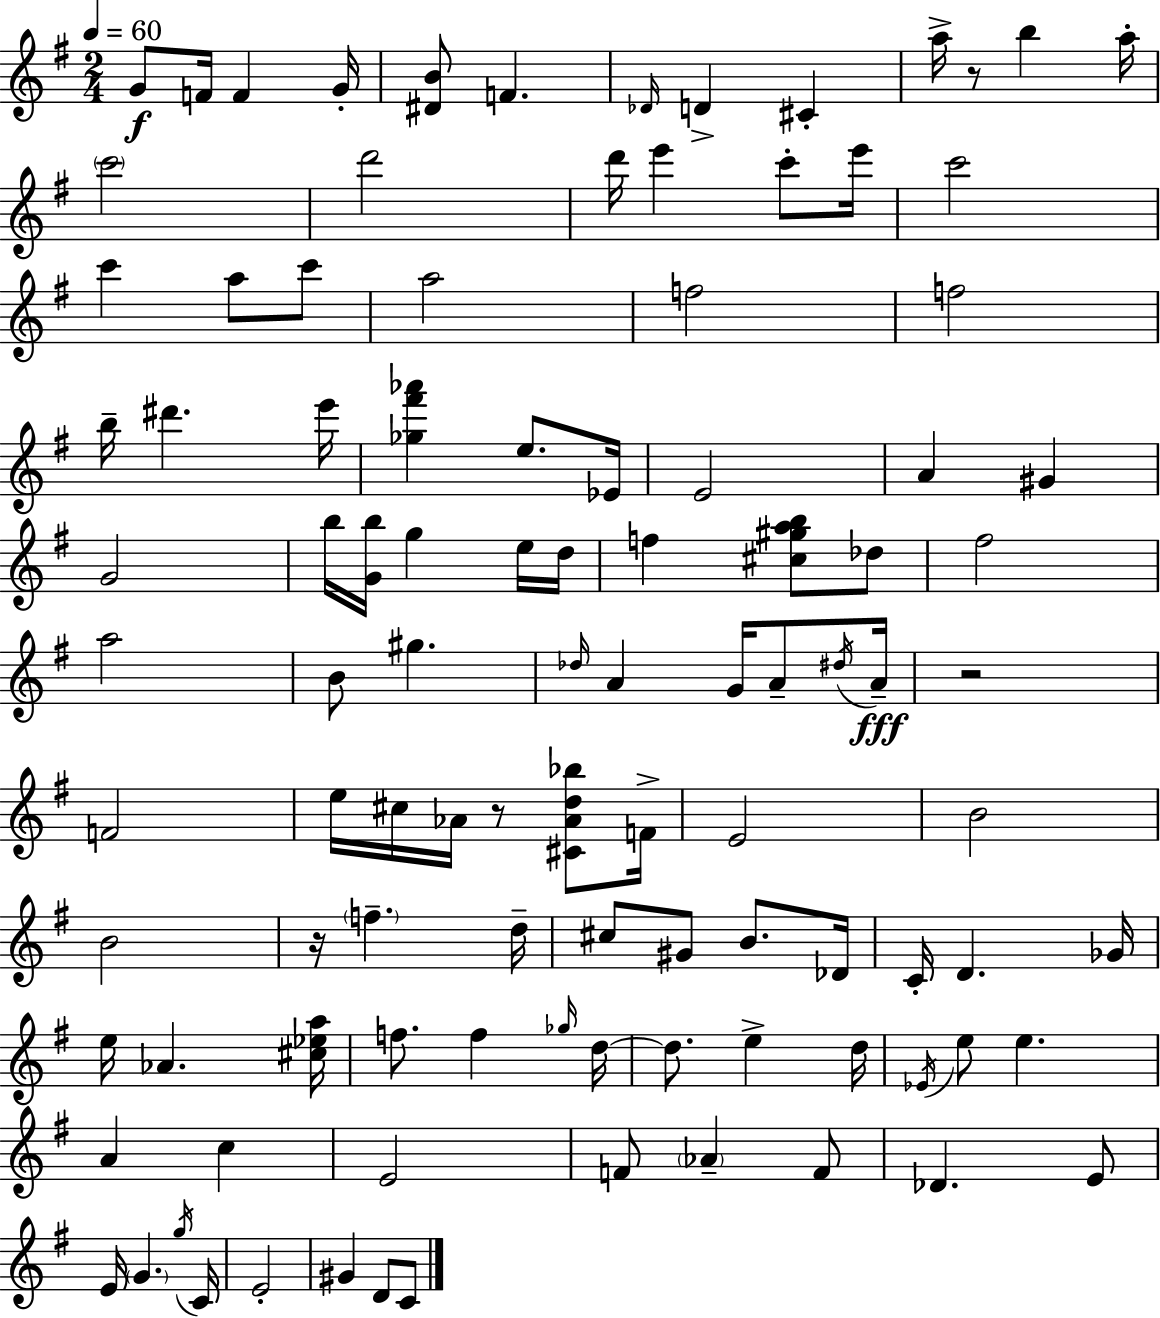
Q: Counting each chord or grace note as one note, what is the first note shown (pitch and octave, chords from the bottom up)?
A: G4